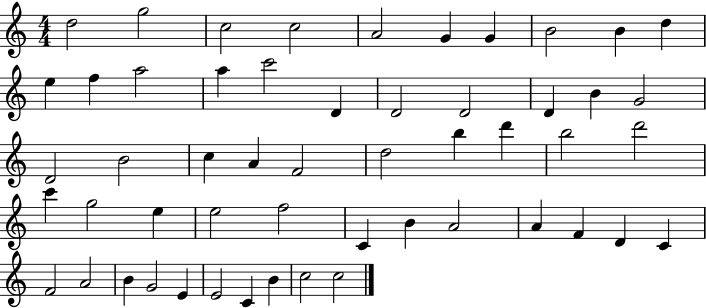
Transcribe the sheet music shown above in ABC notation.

X:1
T:
M:4/4
L:1/8
K:C
d4 g4 | c4 c4 | A4 G2 G2 | B4 B2 d2 |
e2 f2 a4 | a2 c'4 D2 | D4 D4 | D2 B2 G4 |
D4 B4 | c2 A2 F4 | d4 b2 d'2 | b4 d'4 |
c'2 g4 e2 | e4 f4 | C2 B2 A4 | A2 F2 D2 C2 |
F4 A4 | B2 G4 E2 | E4 C2 B2 | c4 c4 |]